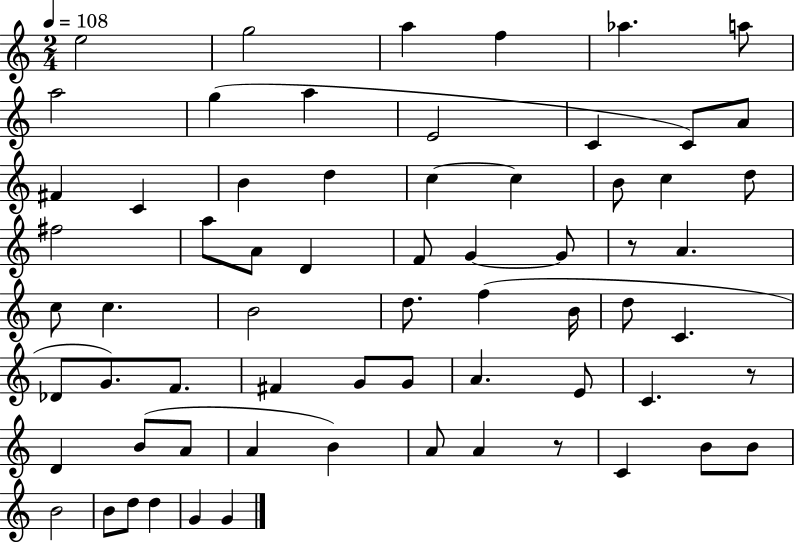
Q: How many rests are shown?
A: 3